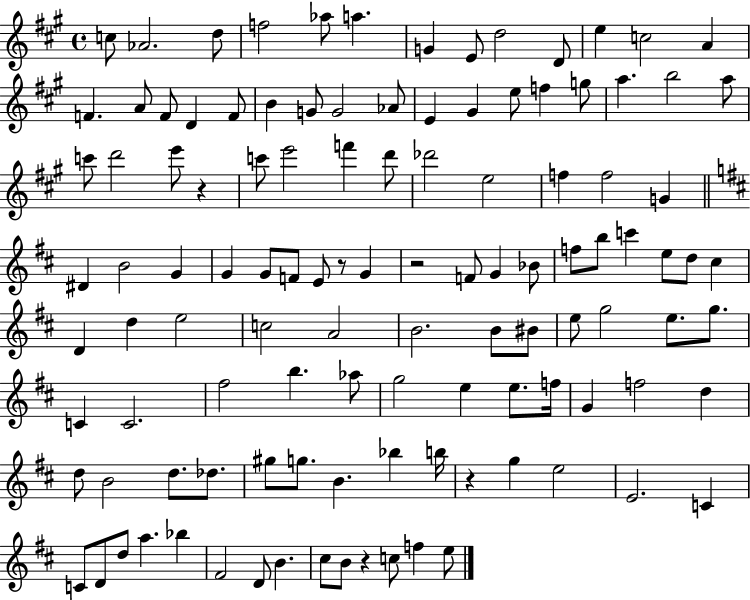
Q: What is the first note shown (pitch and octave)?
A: C5